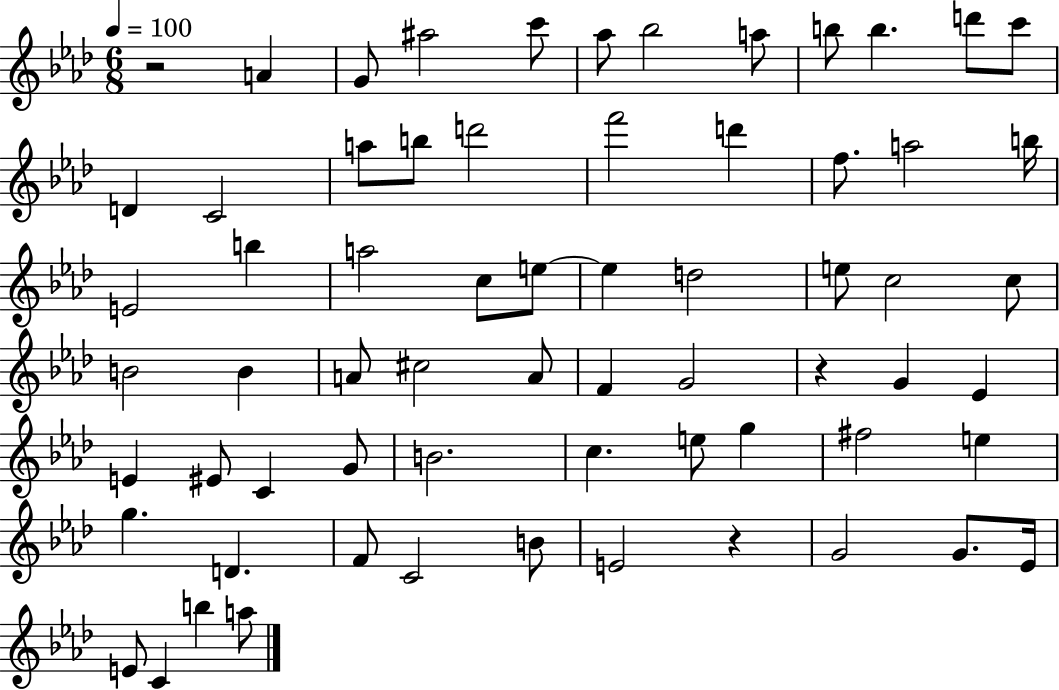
X:1
T:
M:6/8
L:1/8
Q:1/4=100
K:Ab
z4 =A2 | G ^a4 c' | a b4 =a | =b =b3 =d' c' |
=D2 C4 | =a =b =d'4 | f'4 =d'2 | f3/2 =a4 =b/2 |
=E4 =b2 | =a4 c =e- | =e2 =d4 | =e c4 c |
=B4 =B2 | =A ^c4 =A | F2 G4 | z2 G2 E2 |
=E2 ^E C2 G | =B6 | c3 =e g2 | ^f4 =e2 |
g3 =D3 | F C4 =B | =E4 z2 | G4 G3/2 E/2 |
=E C2 =b2 =a |]